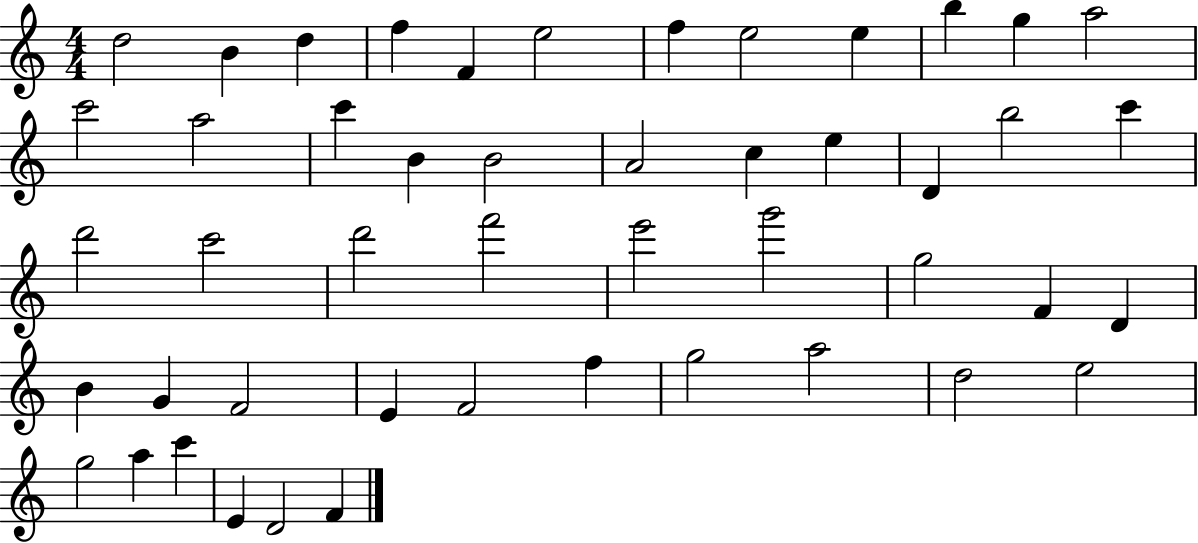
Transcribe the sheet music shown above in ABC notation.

X:1
T:
M:4/4
L:1/8
K:C
d4 B2 d2 | f2 F2 e4 | f2 e4 e2 | b2 g2 a4 |
c'4 a4 | c'2 B2 B4 | A4 c2 e2 | D2 b4 c'2 |
d'4 c'4 | d'4 f'4 | e'4 g'4 | g4 F2 D2 |
B2 G2 F4 | E2 F4 f2 | g4 a4 | d4 e4 |
g4 a2 c'2 | E2 D4 F2 |]